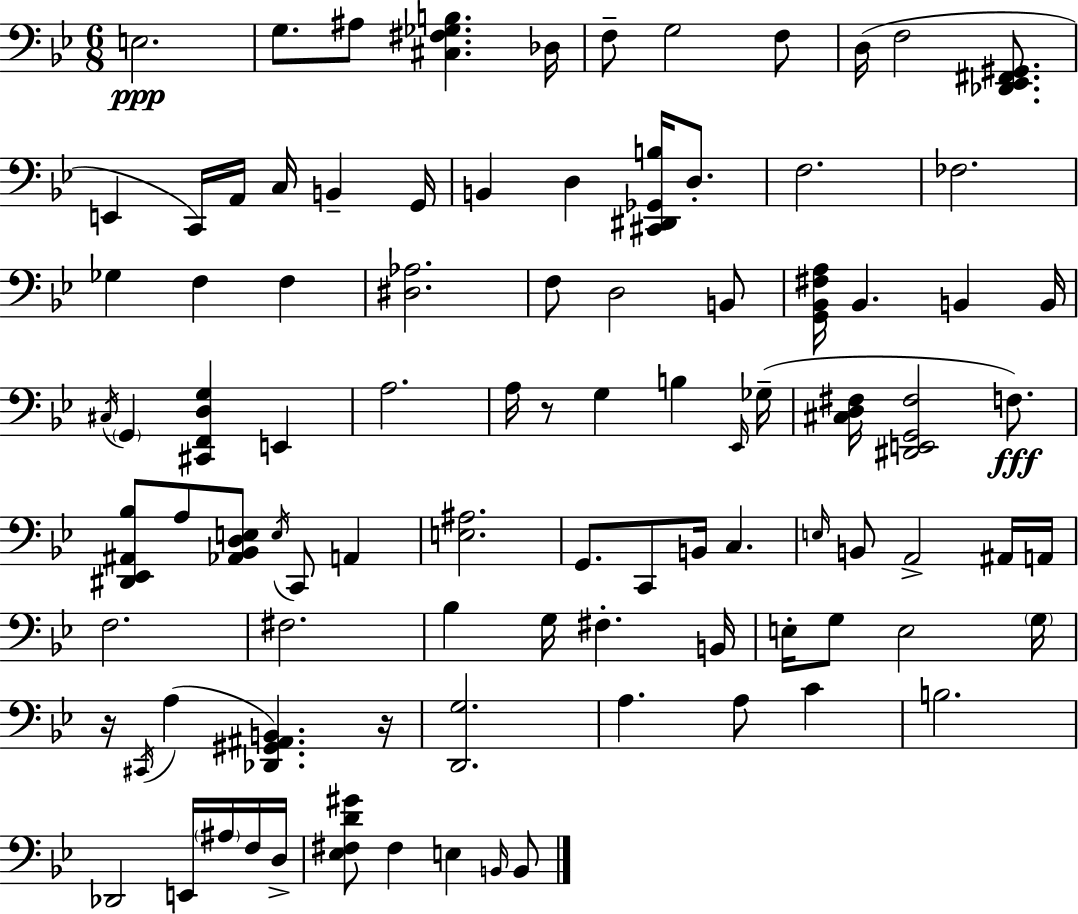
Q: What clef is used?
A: bass